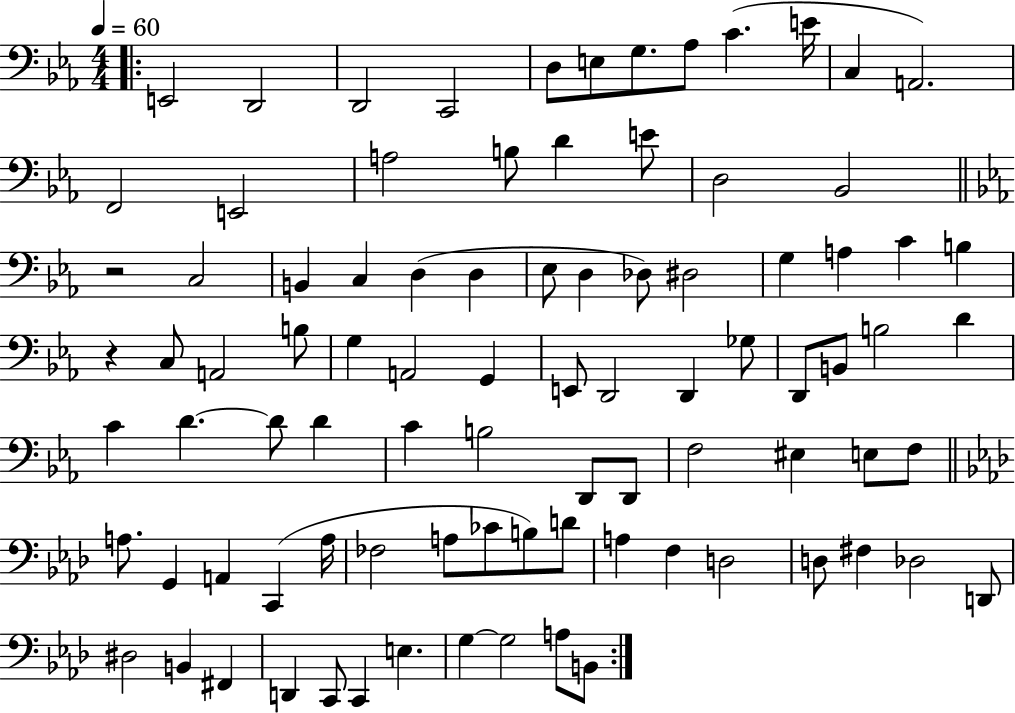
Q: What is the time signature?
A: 4/4